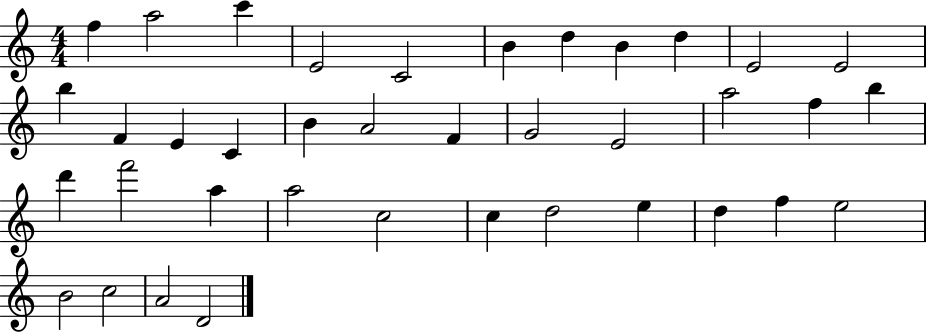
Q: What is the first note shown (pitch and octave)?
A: F5